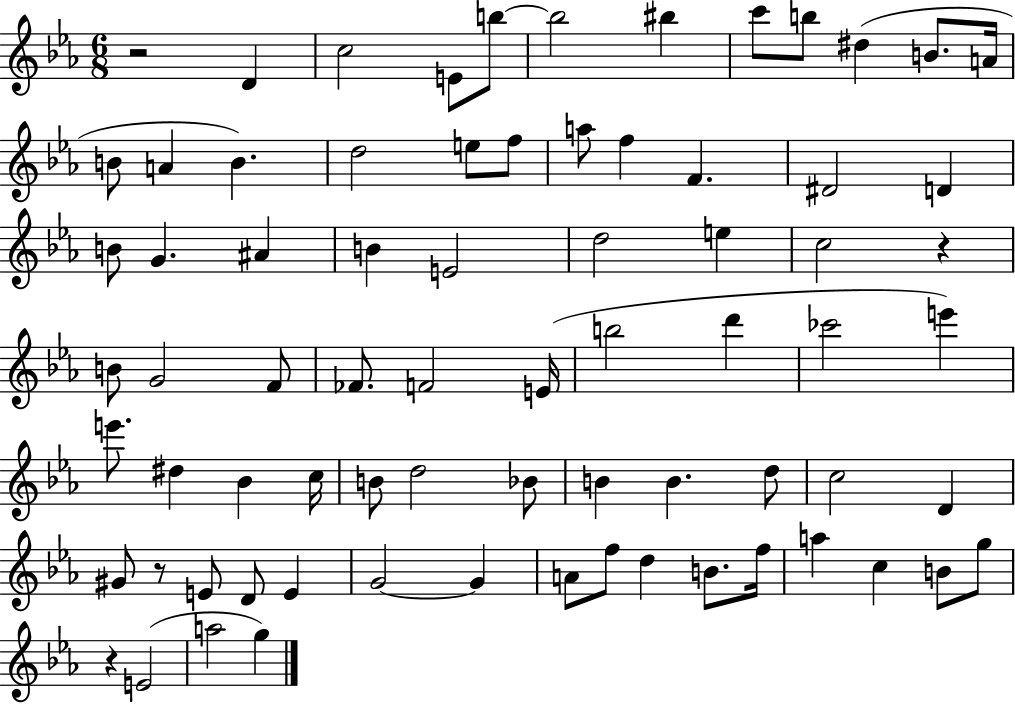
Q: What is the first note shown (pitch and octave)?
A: D4